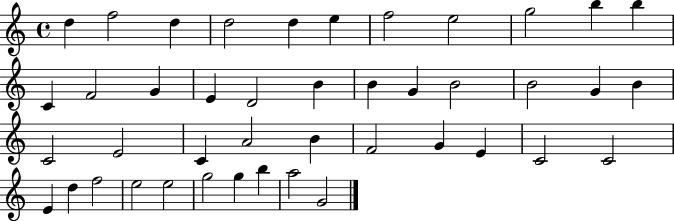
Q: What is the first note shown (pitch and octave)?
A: D5